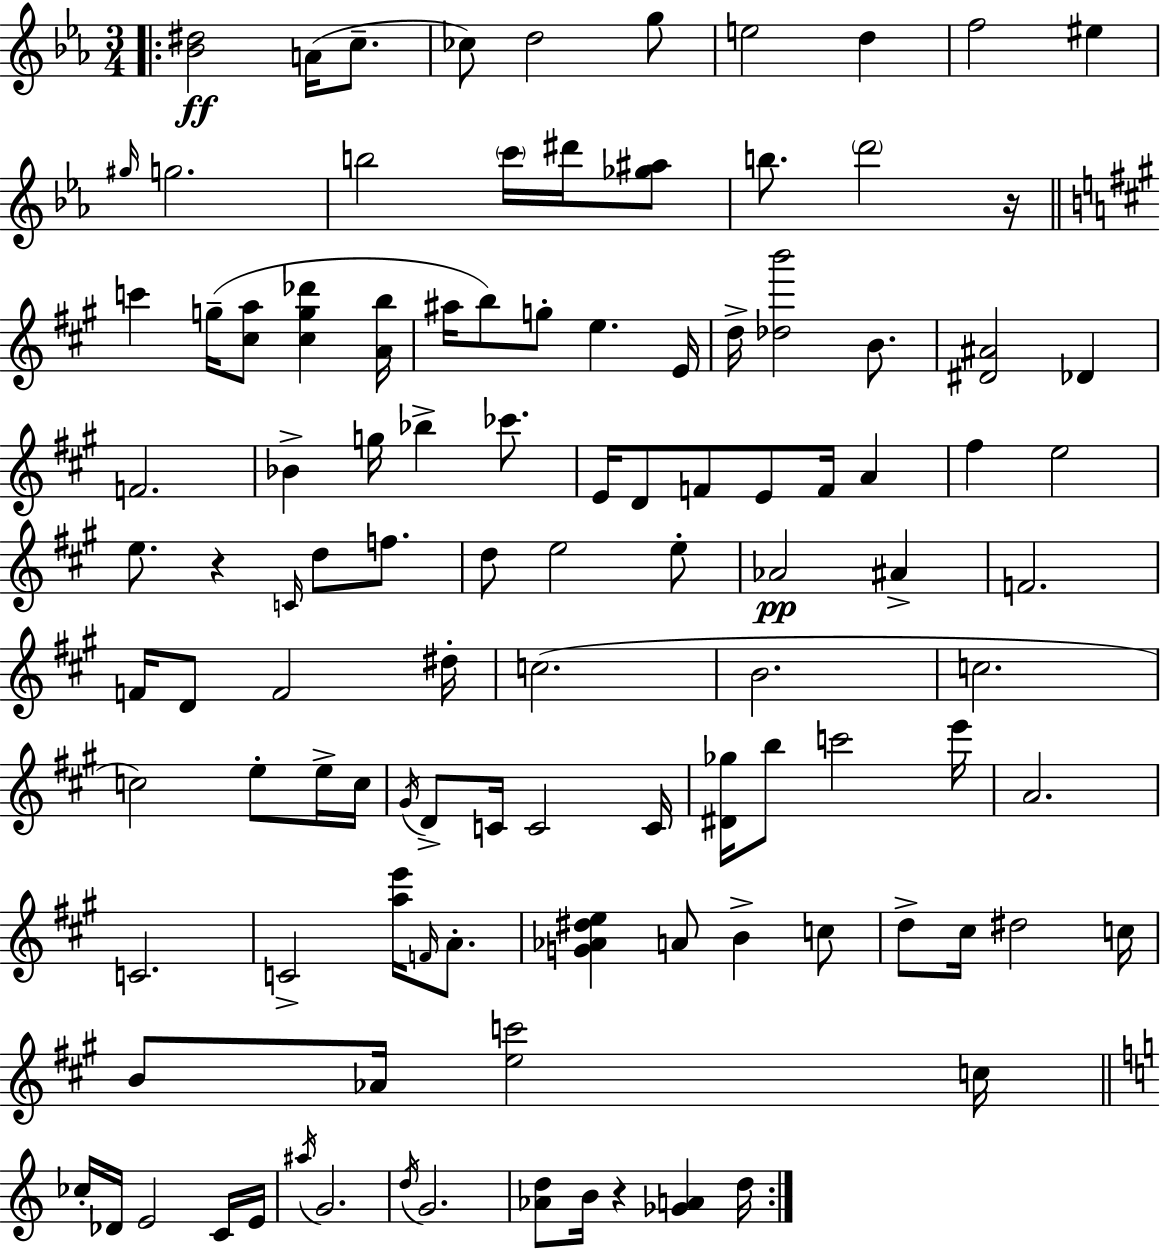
[Bb4,D#5]/h A4/s C5/e. Cb5/e D5/h G5/e E5/h D5/q F5/h E#5/q {G#5/s} G5/h. B5/h C6/s D#6/s [Gb5,A#5]/e B5/e. D6/h R/s C6/q G5/s [C#5,A5]/e [C#5,G5,Db6]/q [A4,B5]/s A#5/s B5/e G5/e E5/q. E4/s D5/s [Db5,B6]/h B4/e. [D#4,A#4]/h Db4/q F4/h. Bb4/q G5/s Bb5/q Cb6/e. E4/s D4/e F4/e E4/e F4/s A4/q F#5/q E5/h E5/e. R/q {C4/s} D5/e F5/e. D5/e E5/h E5/e Ab4/h A#4/q F4/h. F4/s D4/e F4/h D#5/s C5/h. B4/h. C5/h. C5/h E5/e E5/s C5/s {G#4/s} D4/e C4/s C4/h C4/s [D#4,Gb5]/s B5/e C6/h E6/s A4/h. C4/h. C4/h [A5,E6]/s {F4/s} A4/e. [G4,Ab4,D#5,E5]/q A4/e B4/q C5/e D5/e C#5/s D#5/h C5/s B4/e Ab4/s [E5,C6]/h C5/s Cb5/s Db4/s E4/h C4/s E4/s {A#5/s} G4/h. {D5/s} G4/h. [Ab4,D5]/e B4/s R/q [Gb4,A4]/q D5/s